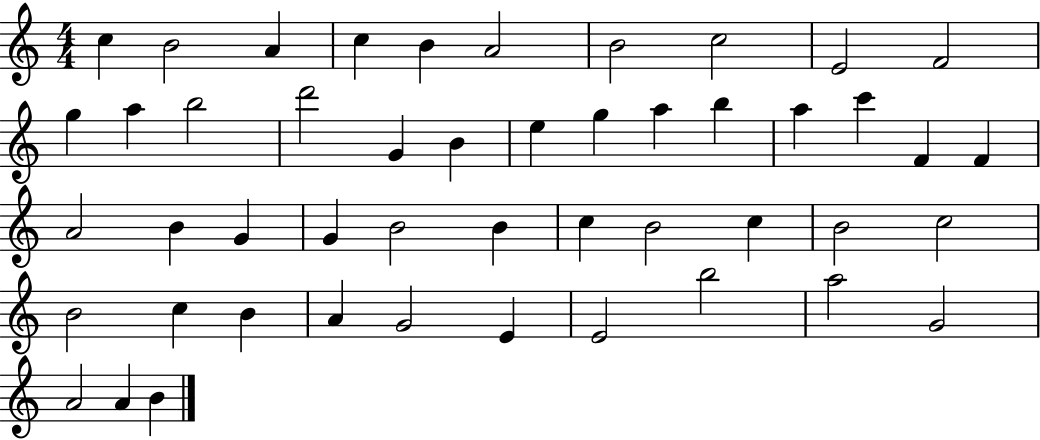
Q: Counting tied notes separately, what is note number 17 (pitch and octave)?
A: E5